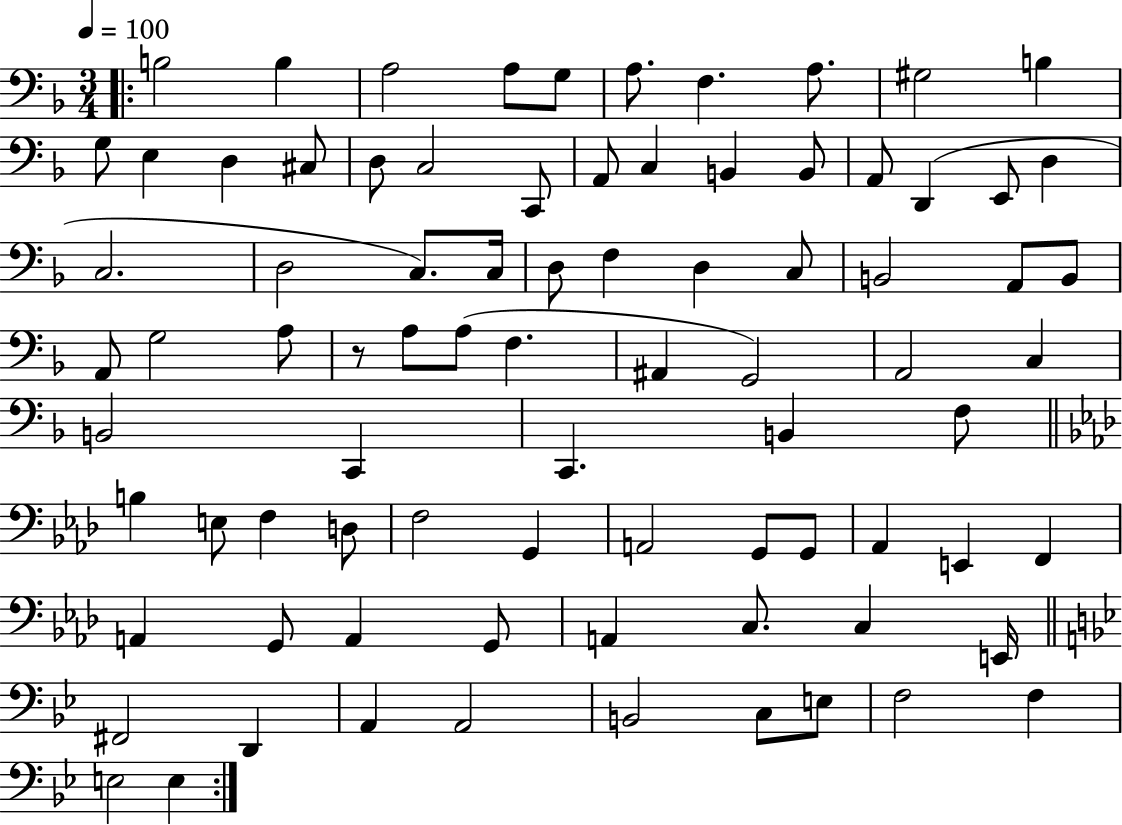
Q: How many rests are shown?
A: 1